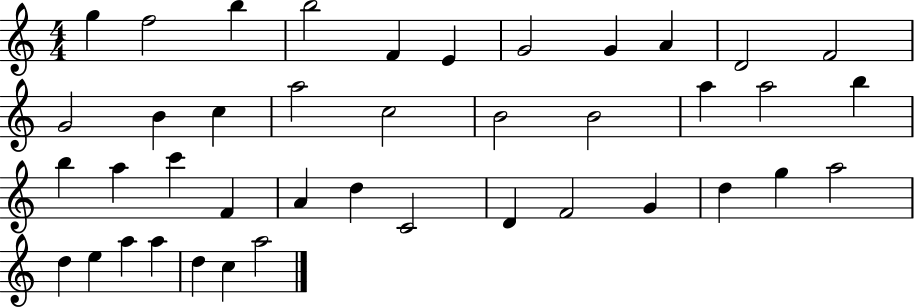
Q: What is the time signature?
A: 4/4